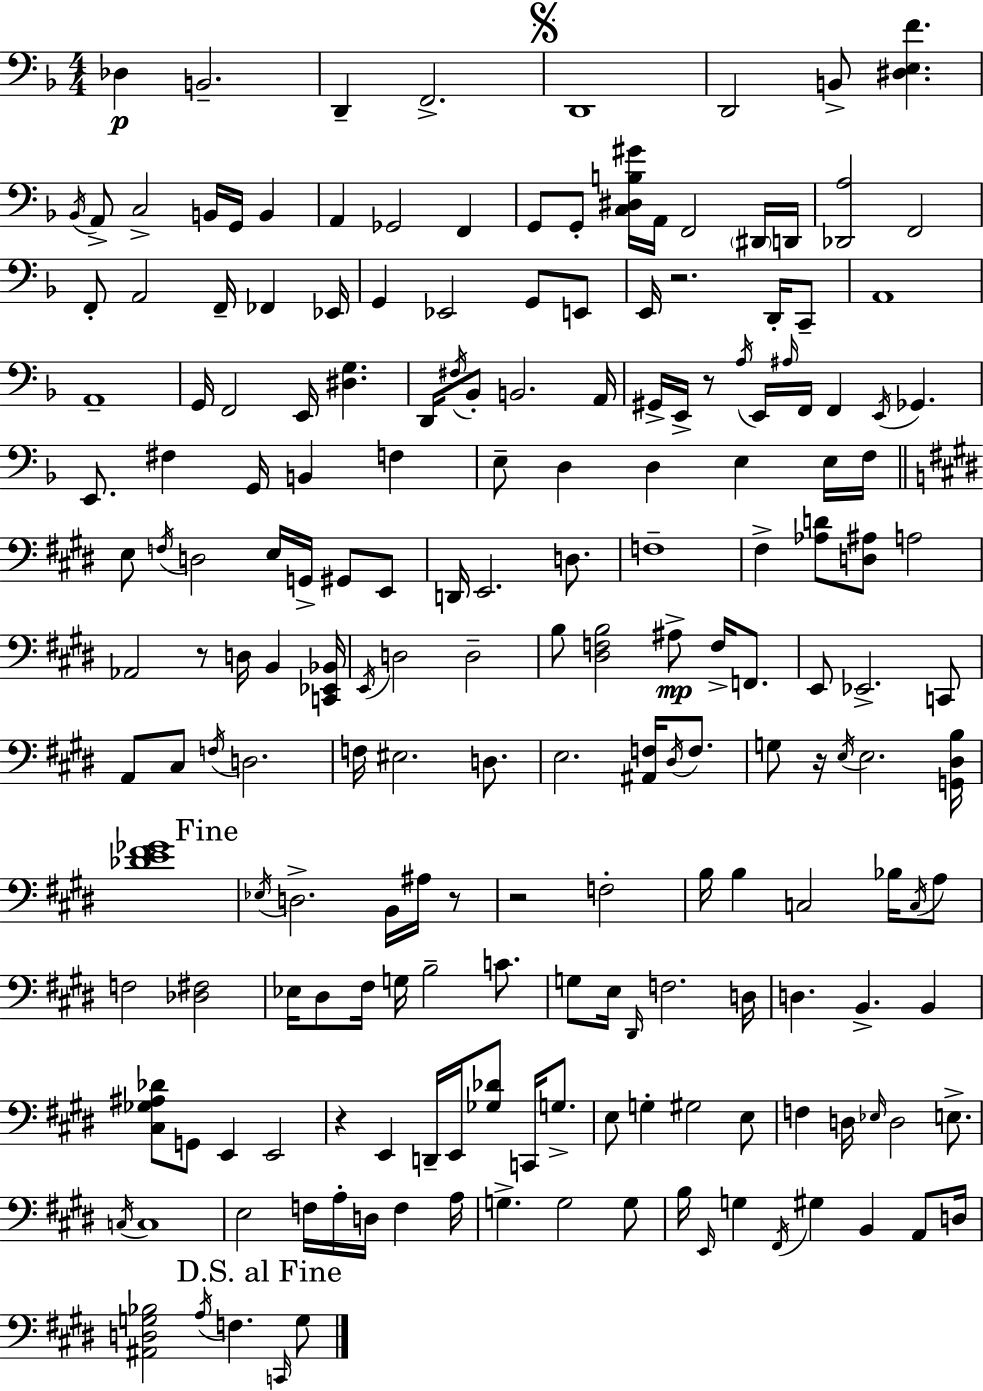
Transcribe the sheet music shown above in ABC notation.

X:1
T:
M:4/4
L:1/8
K:F clef=bass
!p!_D,2 !tenuto!=B,,6 | !tenuto!D,,2 !accent!F,,6 !segno!| D,,8 | D,,4 !accent!=B,, [^D,E,F]3 |
{/B,,/2} !accent!A,, !accent!C,4 =B,,/2 G,,/2 =B,,2 | A,,2 _G,,4 F,,2 | G,, .G,, [C,^D,=B,^G]/2 A,,/2 F,,4 ^D,,/2 =D,,/2 | [_D,,A,]4 F,,4 |
.F,, A,,4 !tenuto!F,,/2 _F,,2 _E,,/2 | G,,2 _E,,4 G,, =E,, | E,,/2 z6 .D,,/2 !tenuto!C,, | A,,8 |
!tenuto!A,,8 | G,,/2 F,,4 E,,/2 [^D,G,]3 | D,,/2 {/^F,/2} .B,, =B,,6 A,,/2 | !accent!^G,,/2 !accent!E,,/2 z {/A,/2} E,,/2 {^A,/2} F,,/2 F,,2 {/E,,/2} _G,,3 |
E,,3/2 ^F,2 G,,/2 =B,,2 =F,2 | !tenuto!E, D,2 D,2 E,2 E,/2 F,/2 ||
K:E clef=bass
E, {/=F,/2} =D,4 E,/2 !accent!=G,,/2 ^G,, E,, | =D,,/2 E,,6 =D,3/2 | !tenuto!=F,8 | !accent!F,2 [_A,=D] [=D,^A,] =A,4 |
_A,,4 z =D,/2 B,,2 [=C,,_E,,_B,,]/2 | {/E,,/2} =D,4 !tenuto!=D,4 | B, [D,=F,B,]4 !mp!!accent!^A, !accent!=F,/2 =F,,3/2 | E,, !accent!_E,,6 =C,, |
A,, C, {/=F,/2} =D,6 | =F,/2 ^E,6 =D,3/2 | E,6 [^A,,=F,]/2 {/D,/2} =F,3/2 | =G, z/2 {/E,/2} E,6 [=G,,D,B,]/2 |
[_DEF_G]8 "^Fine"| {/_E,/2} !accent!=D,6 B,,/2 ^A,/2 z | z4 .=F,4 | B,/2 B,2 =C,4 _B,/2 {/=C,/2} A, |
=F,4 [_D,^F,]4 | _E,/2 D, F,/2 =G,/2 !tenuto!B,4 =C3/2 | =G, E,/2 {D,,/2} =F,6 =D,/2 | =D,3 !accent!B,,3 B,,2 |
[C,_G,^A,_D] =G,, E,,2 E,,4 | z2 E,,2 !tenuto!=D,,/2 E,,/2 [_G,_D] =C,,/2 !accent!=G,3/2 | E, .=G,2 ^G,4 E, | =F,2 =D,/2 {_E,/2} =D,4 !accent!=E,3/2 |
{/=C,/2} =C,8 | E,4 =F,/2 .A,/2 =D,/2 =F,2 A,/2 | !accent!=G,3 =G,4 =G, | B,/2 {E,,/2} =G,2 {/F,,/2} ^G,2 B,,2 A,, =D,/2 |
[^A,,=D,=G,_B,]4 {/=A,/2} =F,3 {=C,,/2} =G, "^D.S. al Fine"|]